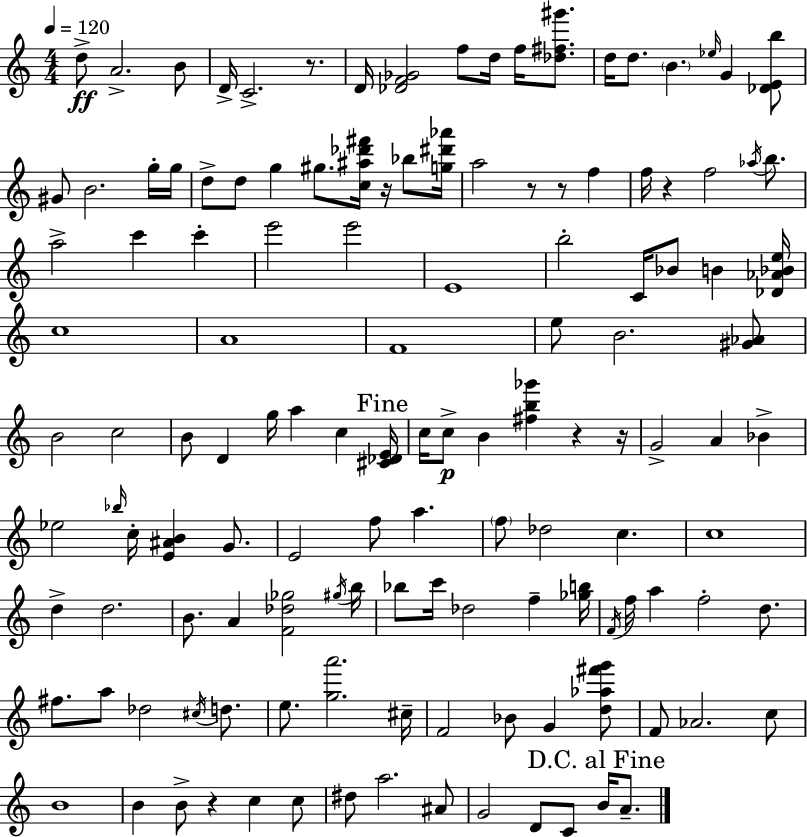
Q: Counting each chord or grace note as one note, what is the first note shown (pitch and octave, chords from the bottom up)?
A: D5